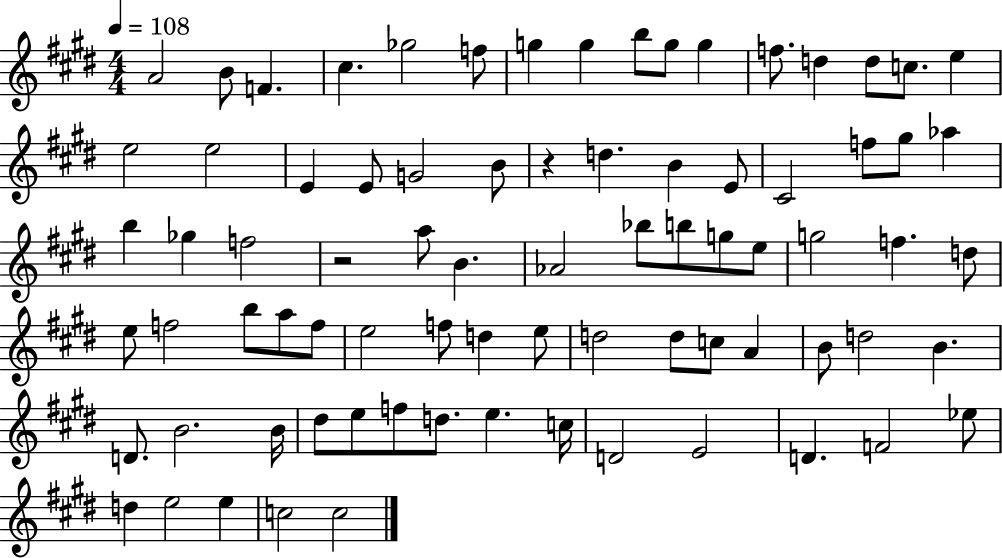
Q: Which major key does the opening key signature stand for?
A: E major